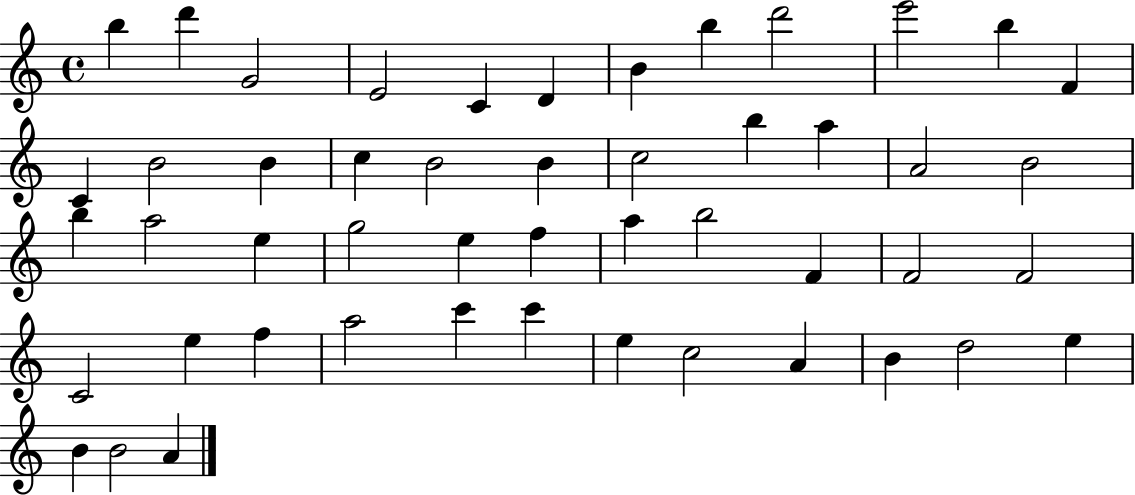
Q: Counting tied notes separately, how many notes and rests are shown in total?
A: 49